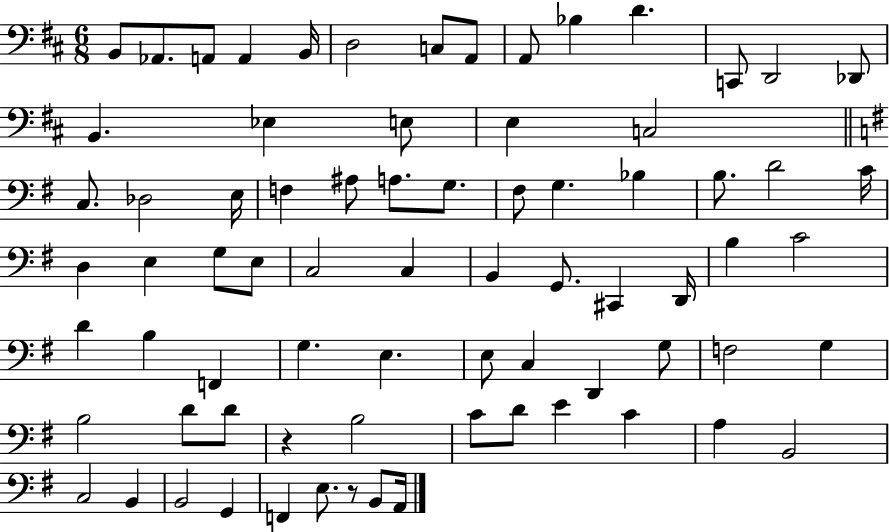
B2/e Ab2/e. A2/e A2/q B2/s D3/h C3/e A2/e A2/e Bb3/q D4/q. C2/e D2/h Db2/e B2/q. Eb3/q E3/e E3/q C3/h C3/e. Db3/h E3/s F3/q A#3/e A3/e. G3/e. F#3/e G3/q. Bb3/q B3/e. D4/h C4/s D3/q E3/q G3/e E3/e C3/h C3/q B2/q G2/e. C#2/q D2/s B3/q C4/h D4/q B3/q F2/q G3/q. E3/q. E3/e C3/q D2/q G3/e F3/h G3/q B3/h D4/e D4/e R/q B3/h C4/e D4/e E4/q C4/q A3/q B2/h C3/h B2/q B2/h G2/q F2/q E3/e. R/e B2/e A2/s